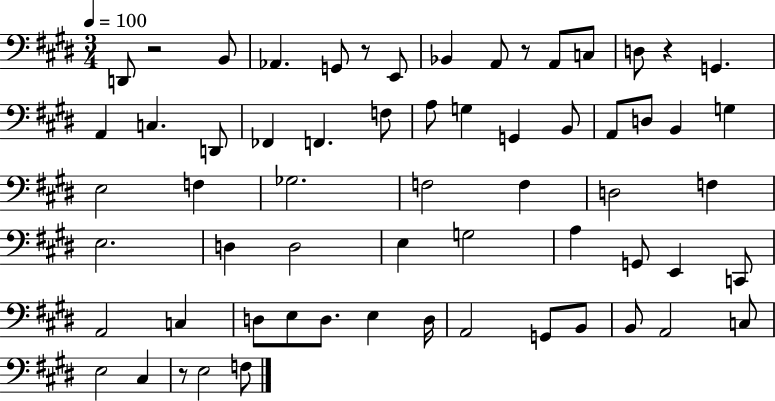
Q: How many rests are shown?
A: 5